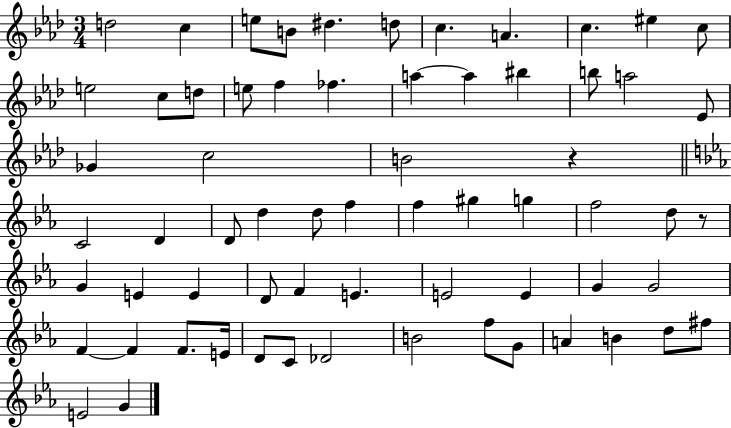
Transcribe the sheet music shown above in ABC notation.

X:1
T:
M:3/4
L:1/8
K:Ab
=d4 c2 | =e =B ^d3 =d | c3 =A3 | c3 ^e2 c |
=e4 c =d | =e f2 _f3 | =a2- =a2 ^b2 | =b =a4 E |
_G2 c4 | =B4 z2 ||
K:Eb
C4 D2 | D d2 d f2 | f2 ^g2 =g2 | f4 d z |
G2 =E2 =E2 | D F2 =E3 | =E4 =E2 | G2 G4 |
F2- F2 F3/2 =E/2 | D C _D4 | =B4 f G | =A2 =B2 d ^f |
=E4 G2 |]